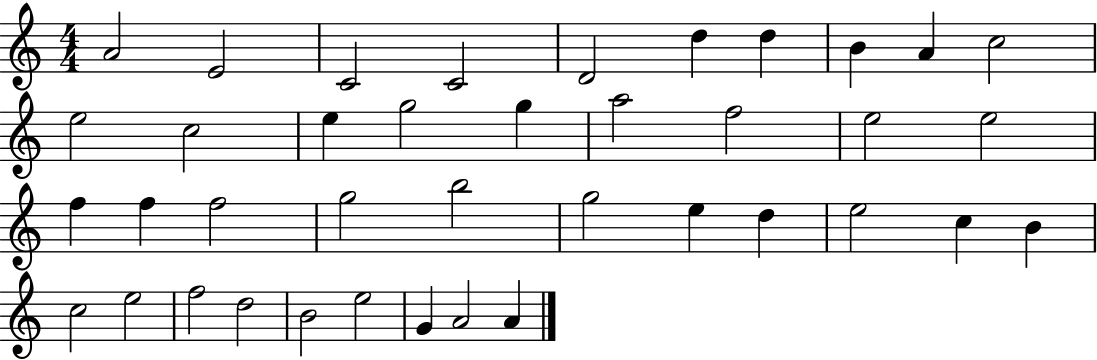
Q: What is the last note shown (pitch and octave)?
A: A4